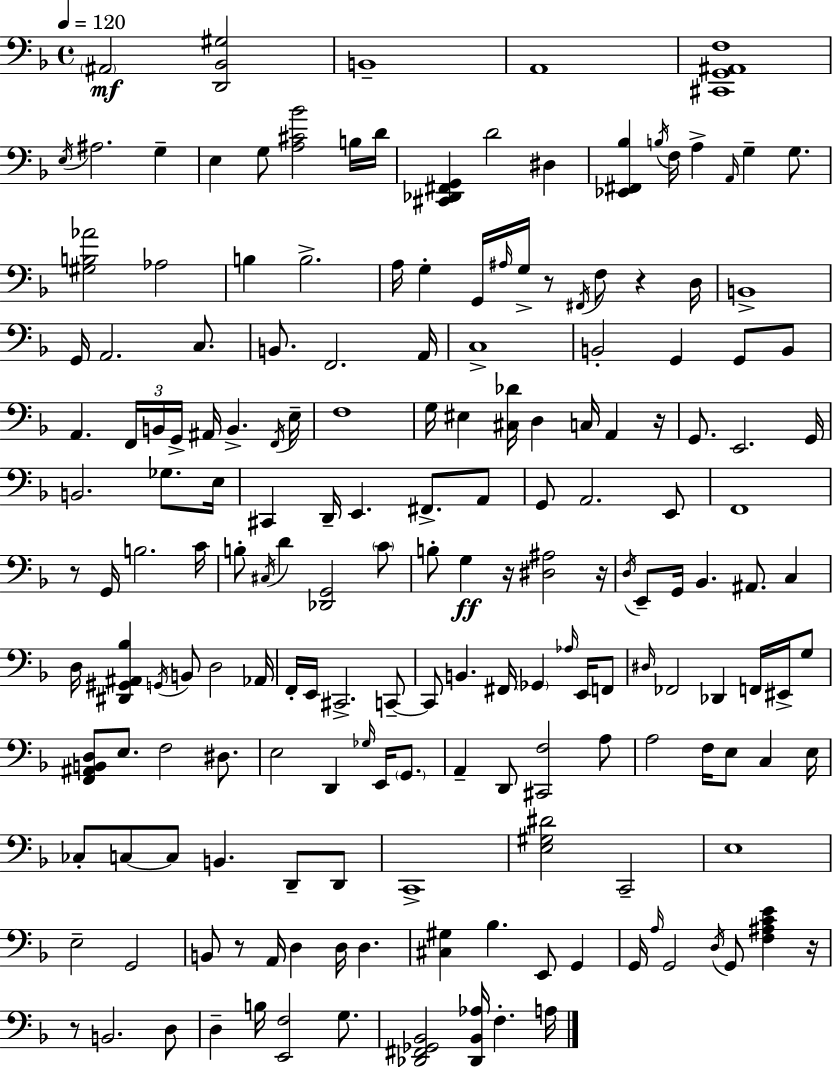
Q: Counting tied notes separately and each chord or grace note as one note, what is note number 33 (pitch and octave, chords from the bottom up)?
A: F#2